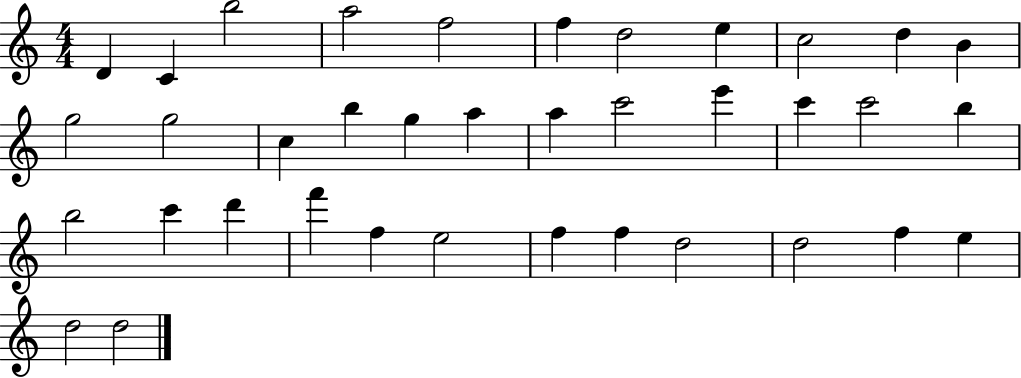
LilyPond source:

{
  \clef treble
  \numericTimeSignature
  \time 4/4
  \key c \major
  d'4 c'4 b''2 | a''2 f''2 | f''4 d''2 e''4 | c''2 d''4 b'4 | \break g''2 g''2 | c''4 b''4 g''4 a''4 | a''4 c'''2 e'''4 | c'''4 c'''2 b''4 | \break b''2 c'''4 d'''4 | f'''4 f''4 e''2 | f''4 f''4 d''2 | d''2 f''4 e''4 | \break d''2 d''2 | \bar "|."
}